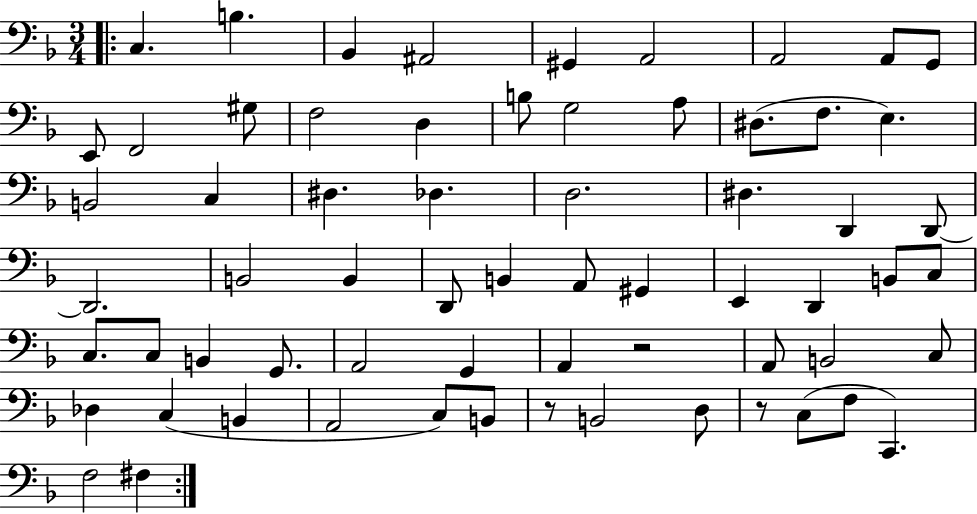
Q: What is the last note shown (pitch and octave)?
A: F#3